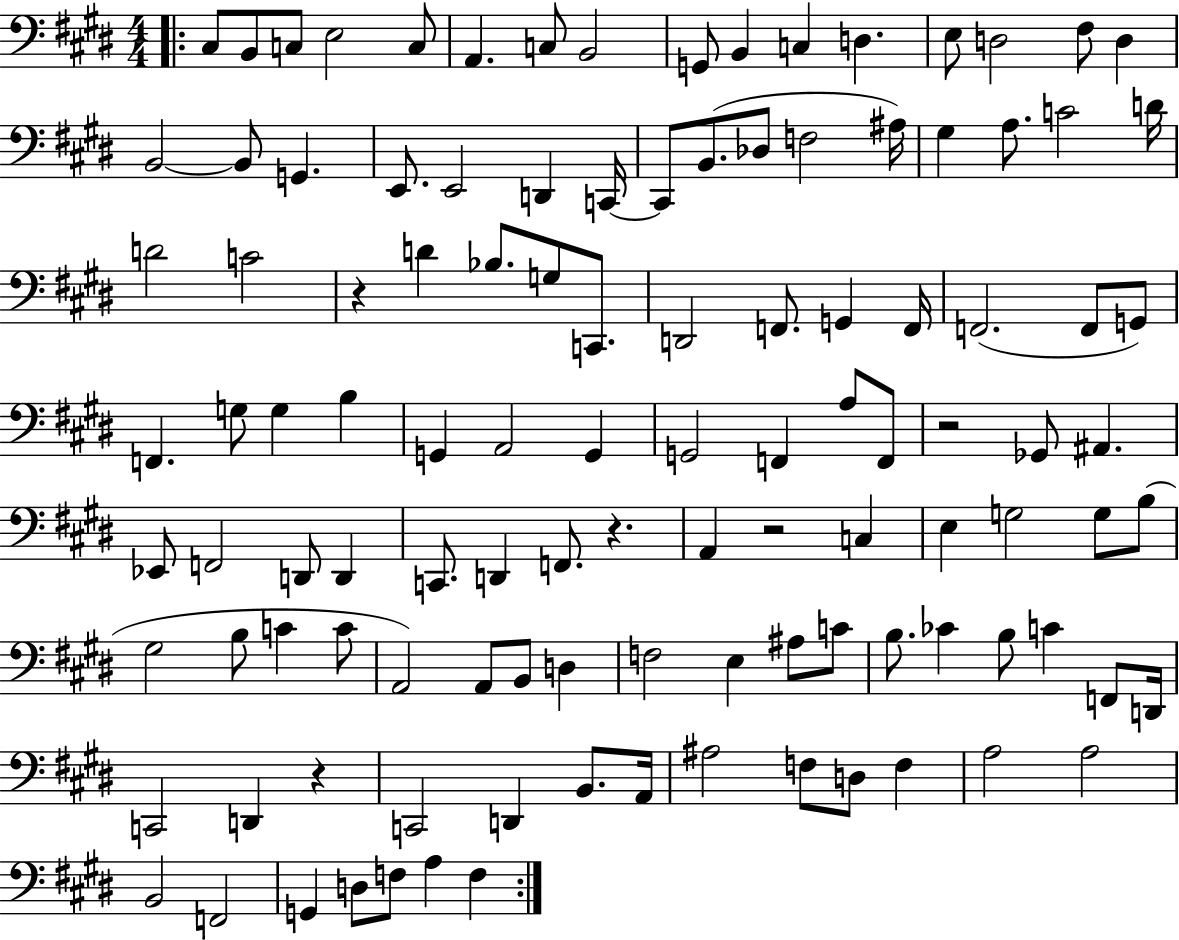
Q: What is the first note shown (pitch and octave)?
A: C#3